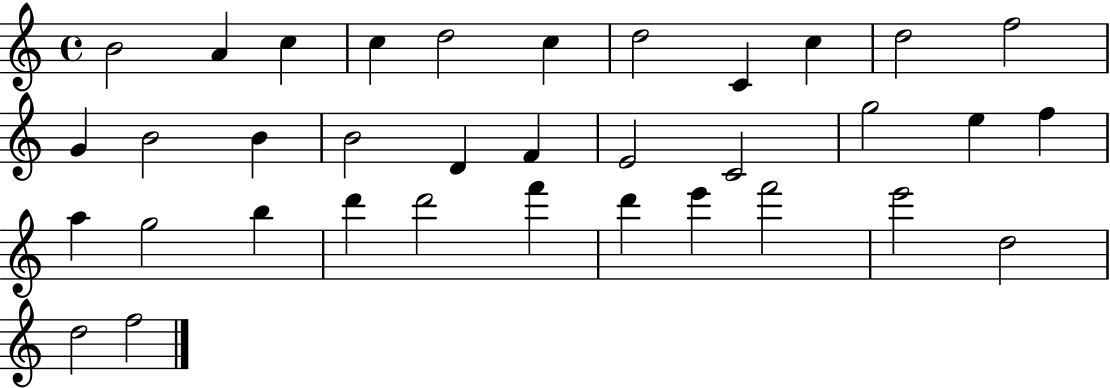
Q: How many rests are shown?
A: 0